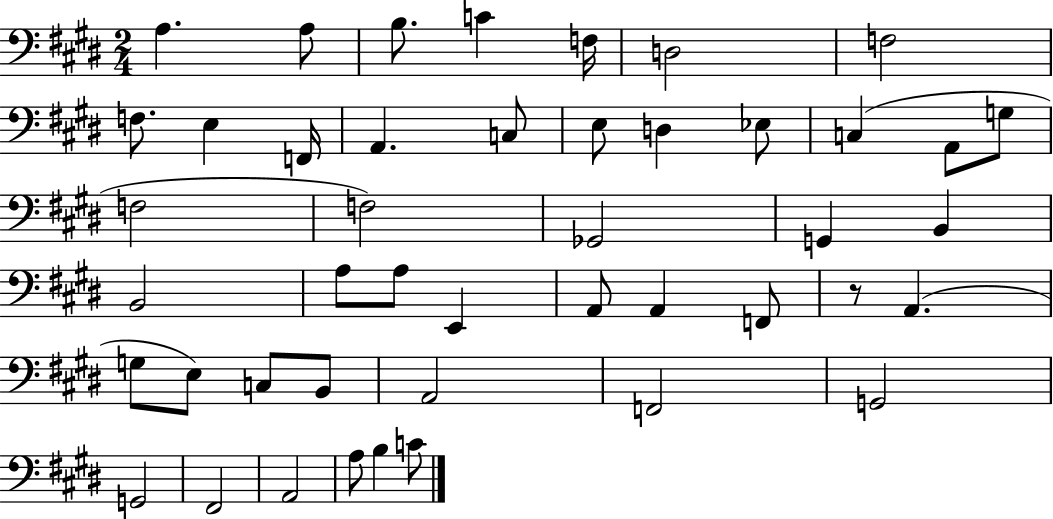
A3/q. A3/e B3/e. C4/q F3/s D3/h F3/h F3/e. E3/q F2/s A2/q. C3/e E3/e D3/q Eb3/e C3/q A2/e G3/e F3/h F3/h Gb2/h G2/q B2/q B2/h A3/e A3/e E2/q A2/e A2/q F2/e R/e A2/q. G3/e E3/e C3/e B2/e A2/h F2/h G2/h G2/h F#2/h A2/h A3/e B3/q C4/e